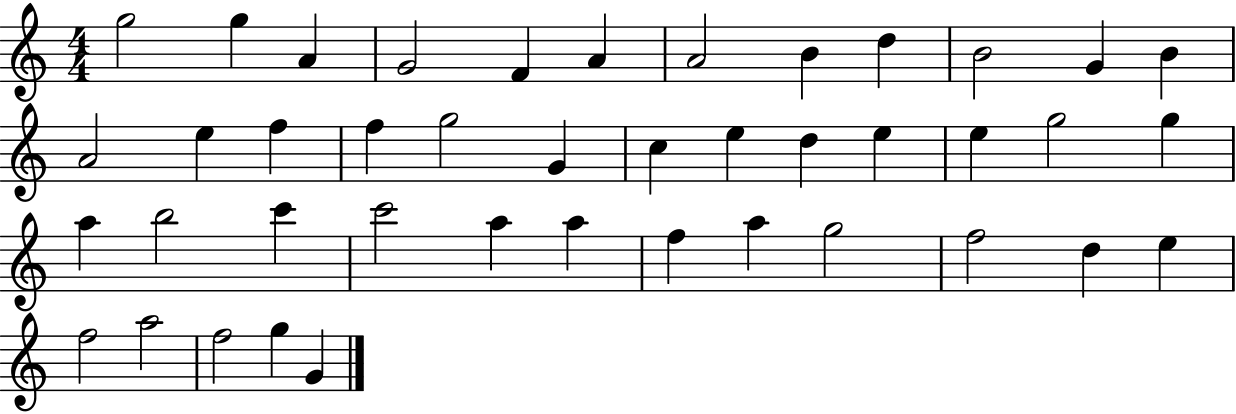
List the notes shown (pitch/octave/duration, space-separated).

G5/h G5/q A4/q G4/h F4/q A4/q A4/h B4/q D5/q B4/h G4/q B4/q A4/h E5/q F5/q F5/q G5/h G4/q C5/q E5/q D5/q E5/q E5/q G5/h G5/q A5/q B5/h C6/q C6/h A5/q A5/q F5/q A5/q G5/h F5/h D5/q E5/q F5/h A5/h F5/h G5/q G4/q